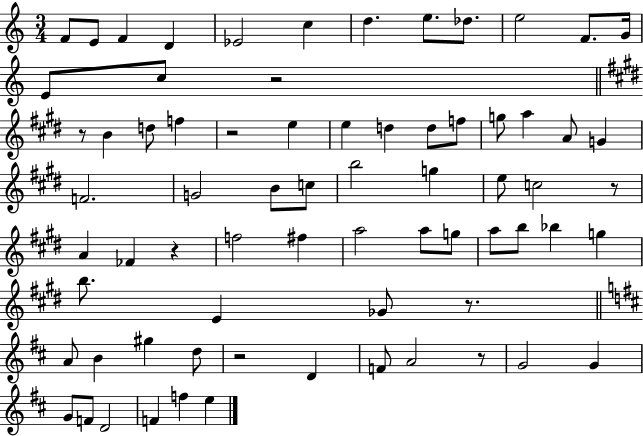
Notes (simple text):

F4/e E4/e F4/q D4/q Eb4/h C5/q D5/q. E5/e. Db5/e. E5/h F4/e. G4/s E4/e C5/e R/h R/e B4/q D5/e F5/q R/h E5/q E5/q D5/q D5/e F5/e G5/e A5/q A4/e G4/q F4/h. G4/h B4/e C5/e B5/h G5/q E5/e C5/h R/e A4/q Fb4/q R/q F5/h F#5/q A5/h A5/e G5/e A5/e B5/e Bb5/q G5/q B5/e. E4/q Gb4/e R/e. A4/e B4/q G#5/q D5/e R/h D4/q F4/e A4/h R/e G4/h G4/q G4/e F4/e D4/h F4/q F5/q E5/q